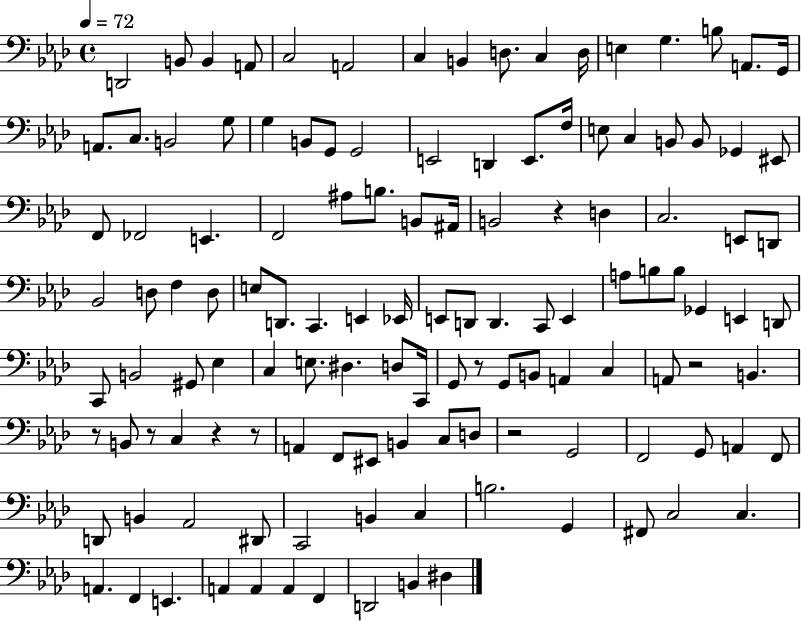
X:1
T:
M:C
L:1/8
Q:1/4=72
K:Ab clef=bass
=D,,4 =B,, =B,,2 =A,, | C,4 =A,,4 | C,2 =B,,2 =D,3/2 C,2 =D,/2 | =E,2 G,3 =B, =A,,3/2 G,,/2 |
=A,,3/2 C,3/2 =B,,4 G, | G,2 =B,, G,, G,,4 | =E,,4 =D,,2 =E,,3/2 F,/2 | =E, C,2 =B,, =B,, _G,,2 ^E,, |
F,, _F,,4 =E,,3 | F,,4 ^A, =B,3/2 =B,, ^A,,/2 | =B,,4 z2 =D,2 | C,6 =E,, =D,, |
B,,4 =D, F,2 =D, | =E, =D,,3/2 C,,3 =E,,2 _E,,/2 | =E,, =D,, =D,,3 C,, =E,,2 | =A, =B, =B, _G,,2 =E,,2 =D,, |
C,, =B,,4 ^G,, E,2 | C,2 =E,3/2 ^D,3 =D, C,,/2 | G,, z G,, =B,, =A,,2 C,2 | =A,, z4 =B,,3 |
z =B,, z C,2 z2 z | =A,,2 F,, ^E,, =B,,2 C, =D, | z4 G,,4 | F,,4 G,, =A,,2 F,, |
=D,, =B,,2 A,,4 ^D,, | C,,4 =B,,2 C,2 | =B,6 G,,2 | ^F,, C,4 C,3 |
=A,,3 F,,2 =E,,3 | =A,,2 =A,,2 =A,,2 F,,2 | =D,,4 =B,,2 ^D,2 |]